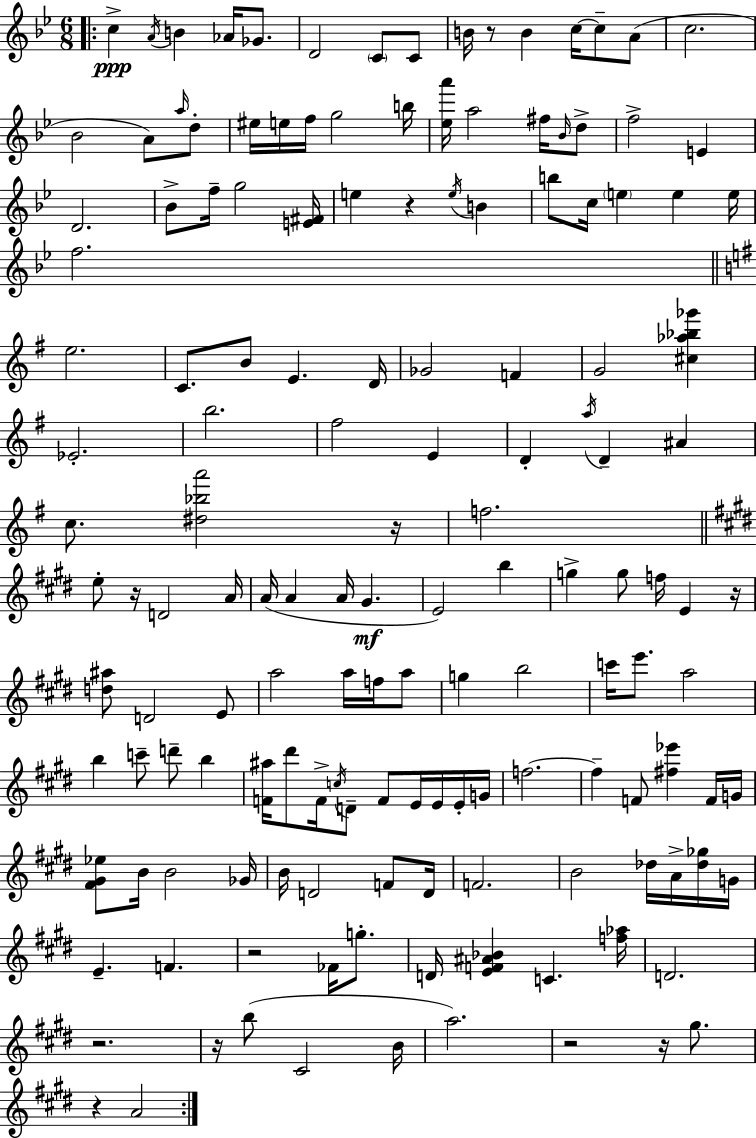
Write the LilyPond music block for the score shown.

{
  \clef treble
  \numericTimeSignature
  \time 6/8
  \key g \minor
  \repeat volta 2 { \bar ".|:" c''4->\ppp \acciaccatura { a'16 } b'4 aes'16 ges'8. | d'2 \parenthesize c'8 c'8 | b'16 r8 b'4 c''16~ c''8-- a'8( | c''2. | \break bes'2 a'8) \grace { a''16 } d''8-. | eis''16 e''16 f''16 g''2 b''16 | <ees'' a'''>16 a''2 fis''16 \grace { bes'16 } d''8-> | f''2-> e'4 | \break d'2. | bes'8-> f''16-- g''2 <e' fis'>16 | e''4 r4 \acciaccatura { e''16 } b'4 | b''8 c''16 \parenthesize e''4 e''4 e''16 | \break f''2. | \bar "||" \break \key g \major e''2. | c'8. b'8 e'4. d'16 | ges'2 f'4 | g'2 <cis'' aes'' bes'' ges'''>4 | \break ees'2.-. | b''2. | fis''2 e'4 | d'4-. \acciaccatura { a''16 } d'4-- ais'4 | \break c''8. <dis'' bes'' a'''>2 r16 | f''2. | \bar "||" \break \key e \major e''8-. r16 d'2 a'16 | a'16( a'4 a'16 gis'4.\mf | e'2) b''4 | g''4-> g''8 f''16 e'4 r16 | \break <d'' ais''>8 d'2 e'8 | a''2 a''16 f''16 a''8 | g''4 b''2 | c'''16 e'''8. a''2 | \break b''4 c'''8-- d'''8-- b''4 | <f' ais''>16 dis'''8 f'16-> \acciaccatura { c''16 } d'8-- f'8 e'16 e'16 e'16-. g'16 | f''2.~ | f''4-- f'8 <fis'' ees'''>4 f'16 g'16 | \break <fis' gis' ees''>8 b'16 b'2 ges'16 | b'16 d'2 f'8 d'16 | f'2. | b'2 des''16 a'16-> <des'' ges''>16 g'16 | \break e'4.-- f'4. | r2 fes'16 g''8.-. | d'16 <e' f' ais' bes'>4 c'4. <f'' aes''>16 | d'2. | \break r2. | r16 b''8( cis'2 b'16 | a''2.) | r2 r16 gis''8. | \break r4 a'2 | }
}